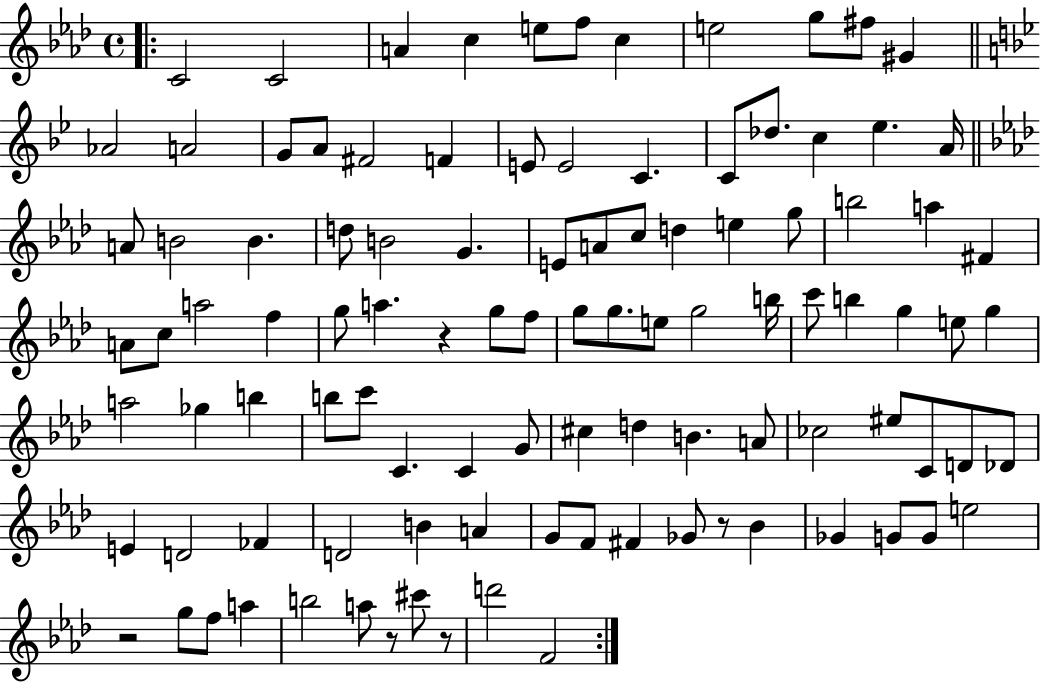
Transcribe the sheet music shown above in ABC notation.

X:1
T:
M:C
L:1/8
K:Ab
|: C4 C4 | =A2 c2 =e f c2 | =e4 g ^f ^G2 ||
K:Bb
_A4 =A4 | G A ^F4 =F2 | =E =E4 C3 | C _d3/2 c2 e3 A/2 ||
K:Fm
=A =B4 =B3 | =d =B4 G3 | =E =A c =d2 =e2 g | =b4 =a2 ^F2 |
=A c =a4 f2 | g =a3 z2 g f | g g3/2 =e g4 =b/2 | c' =b2 g2 =e g2 |
=a4 _g2 =b2 | =b c' C3 C2 G | ^c2 =d2 =B3 =A | _c4 ^e =C =D _D |
=E2 =D4 _F2 | =D4 =B2 =A2 | G F ^F2 _G z B2 | _G2 =G =G =e4 |
z4 g f =a2 | =b4 =a z ^c' z | =d'4 F4 :|